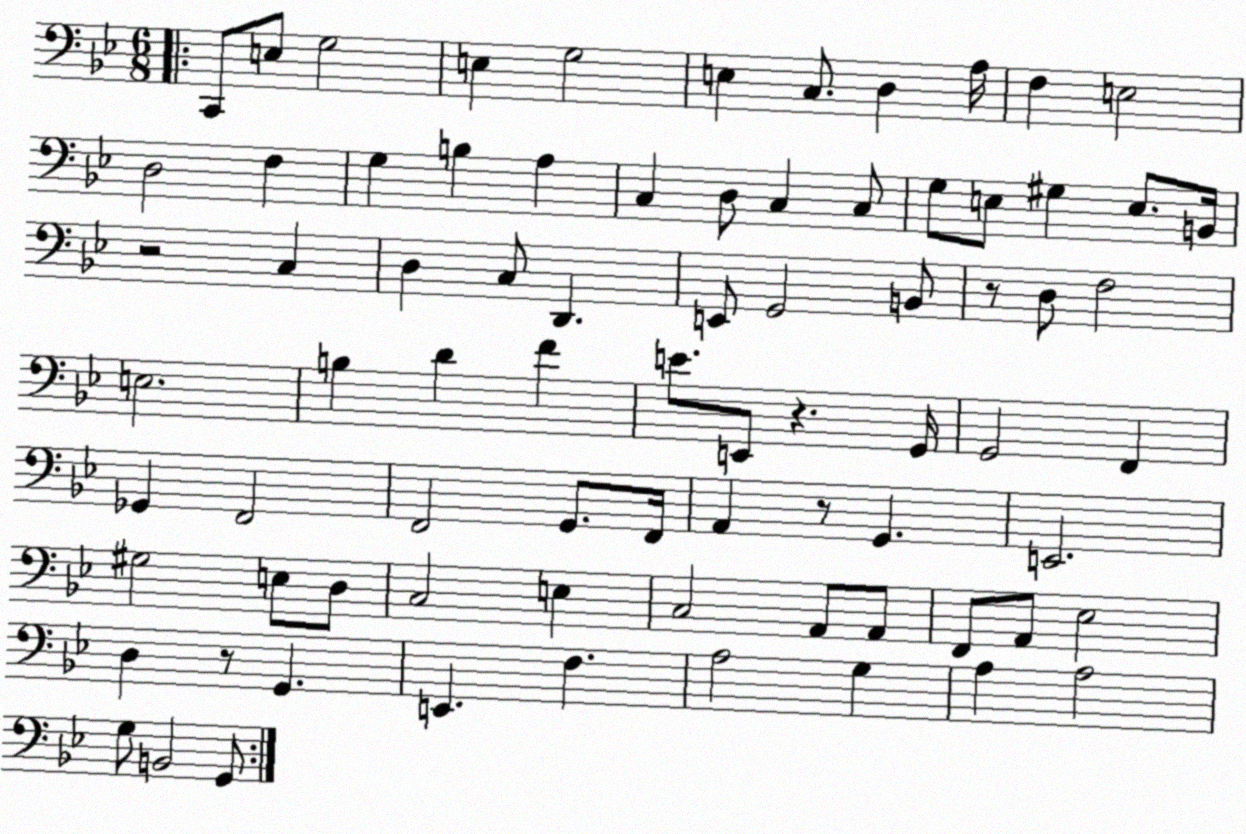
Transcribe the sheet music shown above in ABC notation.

X:1
T:
M:6/8
L:1/8
K:Bb clef=bass
|: C,, =E, G,4 | =E,2 G,4 | =E,2 C,3/2 D,2 A,/2 | F,2 =E,4 |
D,4 F,2 | G,2 =B,2 A,2 | C,2 D, C,2 C, | G, =E, ^G,2 =E,3/2 =B,,/2 |
z4 C,2 | D,2 C, D,,3 | =E,, G,,4 =B,, | z D, F,4 |
=E,6 | =B,2 D2 F2 | =E3/2 =E,, z3 G,,/2 | G,,4 F,,2 |
_G,,2 F,,4 | F,,4 G,,3/2 F,,/2 | A,,2 z G,,3 | =E,,6 |
^G,4 =E, D, | C,4 =E,2 | C,4 A,, A,, | F,, A,, E,4 |
D,2 z G,,3 | =E,,3 F,3 | A,4 G,2 | A,2 A,4 |
G, =B,,4 G,, :|